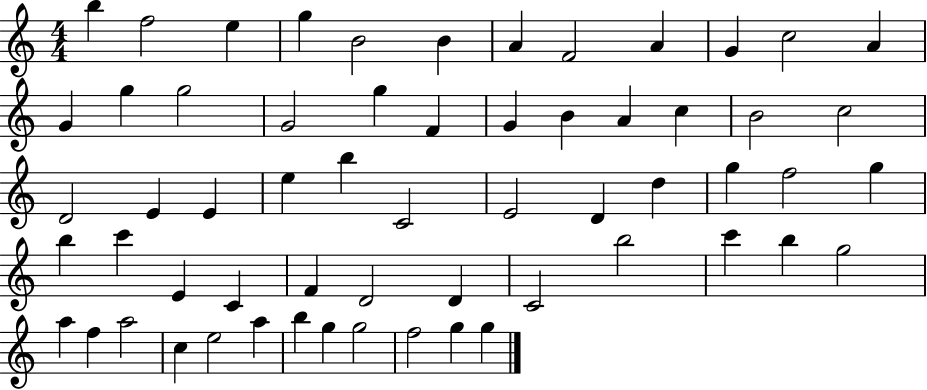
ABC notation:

X:1
T:
M:4/4
L:1/8
K:C
b2 f4 e2 | g2 B4 B2 | A2 F4 A2 | G2 c4 A2 |
G2 g2 g4 | G4 g2 F2 | G2 B2 A2 c2 | B4 c4 |
D4 E2 E2 | e2 b2 C4 | E4 D2 d2 | g2 f4 g2 |
b2 c'2 E2 C2 | F2 D4 D2 | C4 b4 | c'2 b2 g4 |
a2 f2 a4 | c2 e4 a2 | b2 g2 g4 | f4 g2 g2 |]